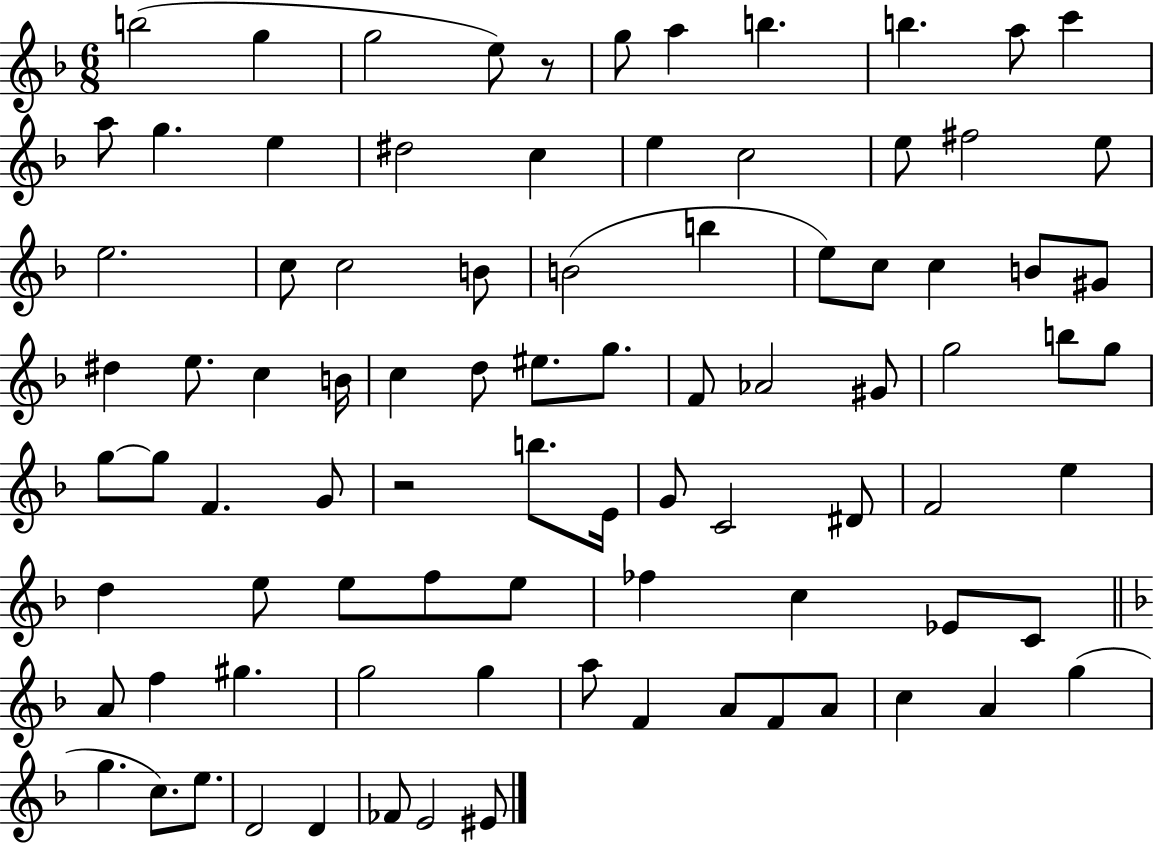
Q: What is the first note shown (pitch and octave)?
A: B5